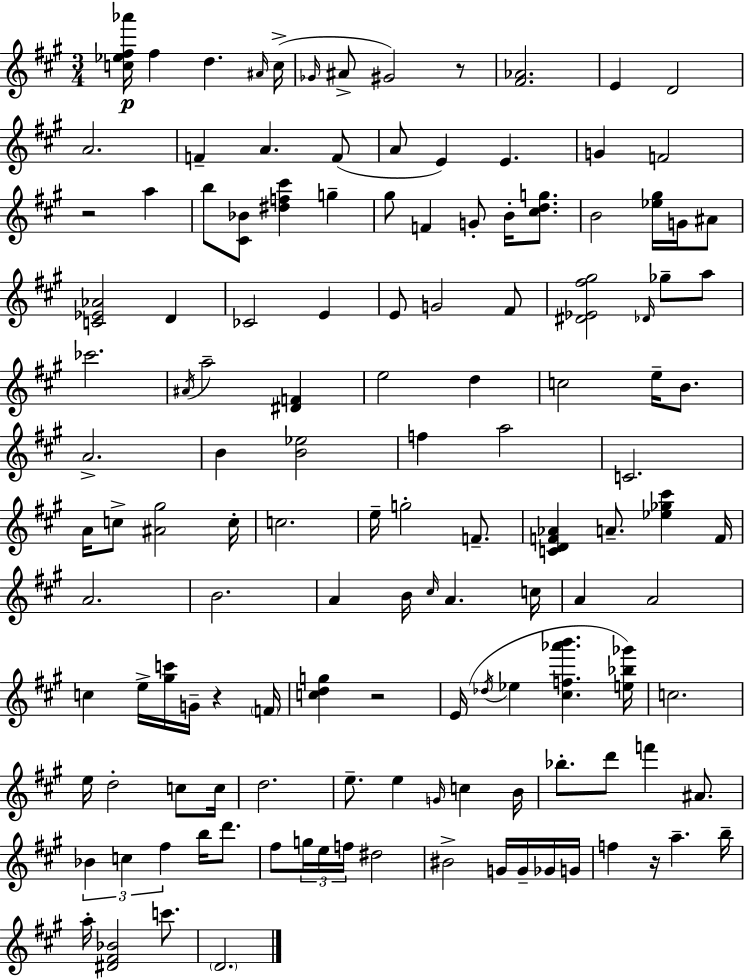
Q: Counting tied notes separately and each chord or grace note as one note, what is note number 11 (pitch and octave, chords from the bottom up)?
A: D4